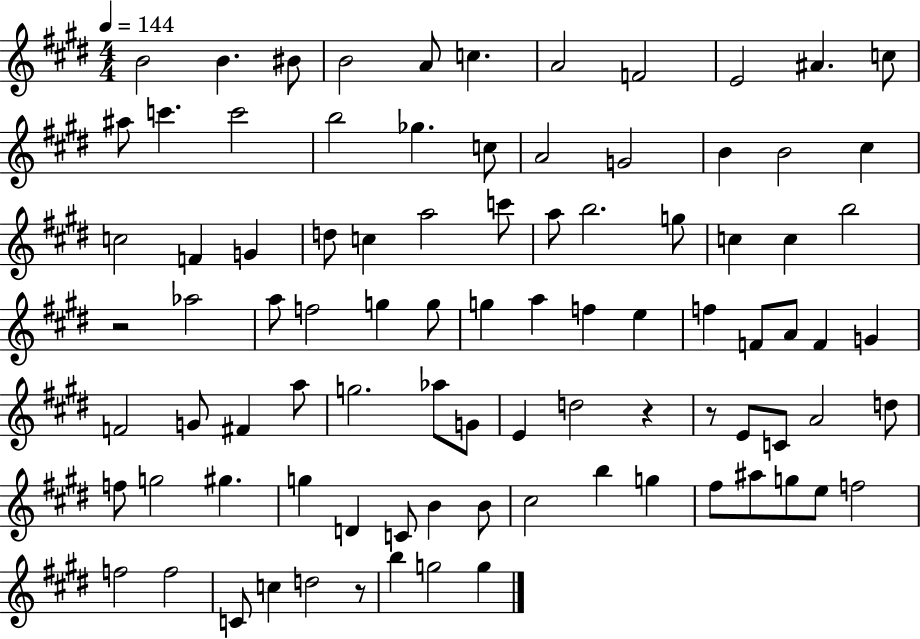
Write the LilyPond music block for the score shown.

{
  \clef treble
  \numericTimeSignature
  \time 4/4
  \key e \major
  \tempo 4 = 144
  b'2 b'4. bis'8 | b'2 a'8 c''4. | a'2 f'2 | e'2 ais'4. c''8 | \break ais''8 c'''4. c'''2 | b''2 ges''4. c''8 | a'2 g'2 | b'4 b'2 cis''4 | \break c''2 f'4 g'4 | d''8 c''4 a''2 c'''8 | a''8 b''2. g''8 | c''4 c''4 b''2 | \break r2 aes''2 | a''8 f''2 g''4 g''8 | g''4 a''4 f''4 e''4 | f''4 f'8 a'8 f'4 g'4 | \break f'2 g'8 fis'4 a''8 | g''2. aes''8 g'8 | e'4 d''2 r4 | r8 e'8 c'8 a'2 d''8 | \break f''8 g''2 gis''4. | g''4 d'4 c'8 b'4 b'8 | cis''2 b''4 g''4 | fis''8 ais''8 g''8 e''8 f''2 | \break f''2 f''2 | c'8 c''4 d''2 r8 | b''4 g''2 g''4 | \bar "|."
}